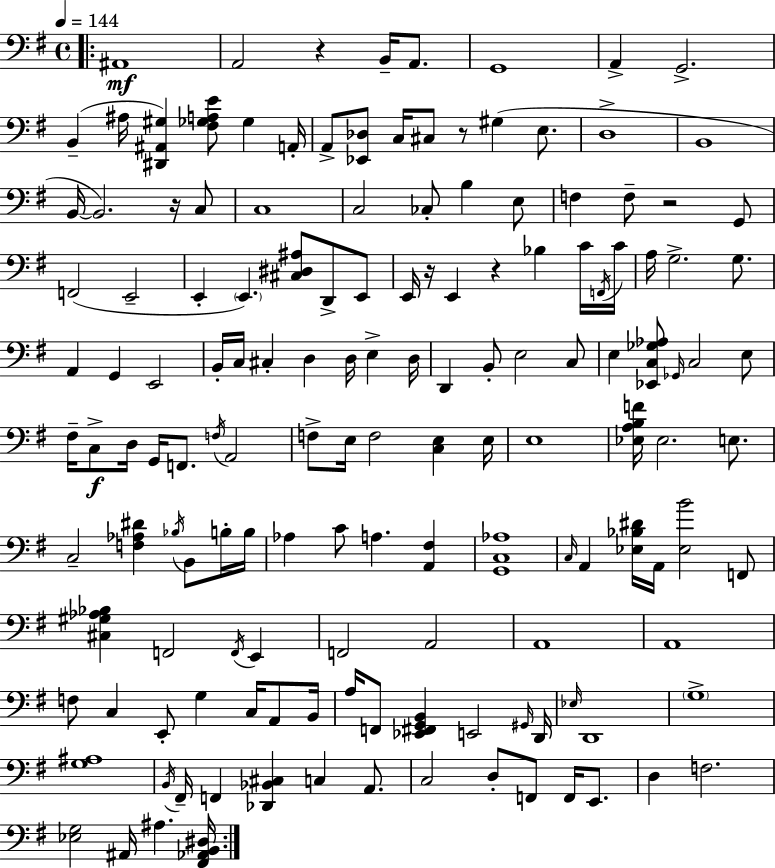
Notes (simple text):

A#2/w A2/h R/q B2/s A2/e. G2/w A2/q G2/h. B2/q A#3/s [D#2,A#2,G#3]/q [F#3,Gb3,A3,E4]/e Gb3/q A2/s A2/e [Eb2,Db3]/e C3/s C#3/e R/e G#3/q E3/e. D3/w B2/w B2/s B2/h. R/s C3/e C3/w C3/h Cb3/e B3/q E3/e F3/q F3/e R/h G2/e F2/h E2/h E2/q E2/q. [C#3,D#3,A#3]/e D2/e E2/e E2/s R/s E2/q R/q Bb3/q C4/s {F2/s} C4/s A3/s G3/h. G3/e. A2/q G2/q E2/h B2/s C3/s C#3/q D3/q D3/s E3/q D3/s D2/q B2/e E3/h C3/e E3/q [Eb2,C3,Gb3,Ab3]/e {Gb2/s} C3/h E3/e F#3/s C3/e D3/s G2/s F2/e. {F3/s} A2/h F3/e E3/s F3/h [C3,E3]/q E3/s E3/w [Eb3,A3,B3,F4]/s Eb3/h. E3/e. C3/h [F3,Ab3,D#4]/q {Bb3/s} B2/e B3/s B3/s Ab3/q C4/e A3/q. [A2,F#3]/q [G2,C3,Ab3]/w {C3/s} A2/q [Eb3,Bb3,D#4]/s A2/s [Eb3,B4]/h F2/e [C#3,G#3,Ab3,Bb3]/q F2/h {F2/s} E2/q F2/h A2/h A2/w A2/w F3/e C3/q E2/e G3/q C3/s A2/e B2/s A3/s F2/e [Eb2,F#2,G2,B2]/q E2/h {G#2/s} D2/s {Eb3/s} D2/w G3/w [G3,A#3]/w {B2/s} F#2/s F2/q [Db2,Bb2,C#3]/q C3/q A2/e. C3/h D3/e F2/e F2/s E2/e. D3/q F3/h. [Eb3,G3]/h A#2/s A#3/q. [F#2,Ab2,B2,D#3]/s